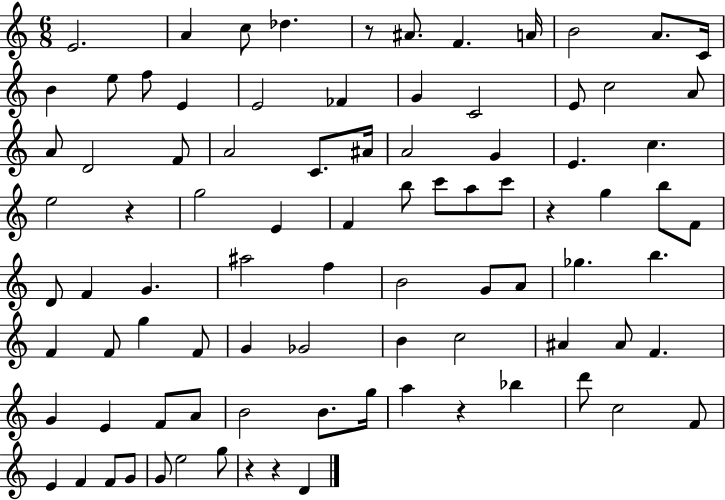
E4/h. A4/q C5/e Db5/q. R/e A#4/e. F4/q. A4/s B4/h A4/e. C4/s B4/q E5/e F5/e E4/q E4/h Fb4/q G4/q C4/h E4/e C5/h A4/e A4/e D4/h F4/e A4/h C4/e. A#4/s A4/h G4/q E4/q. C5/q. E5/h R/q G5/h E4/q F4/q B5/e C6/e A5/e C6/e R/q G5/q B5/e F4/e D4/e F4/q G4/q. A#5/h F5/q B4/h G4/e A4/e Gb5/q. B5/q. F4/q F4/e G5/q F4/e G4/q Gb4/h B4/q C5/h A#4/q A#4/e F4/q. G4/q E4/q F4/e A4/e B4/h B4/e. G5/s A5/q R/q Bb5/q D6/e C5/h F4/e E4/q F4/q F4/e G4/e G4/e E5/h G5/e R/q R/q D4/q